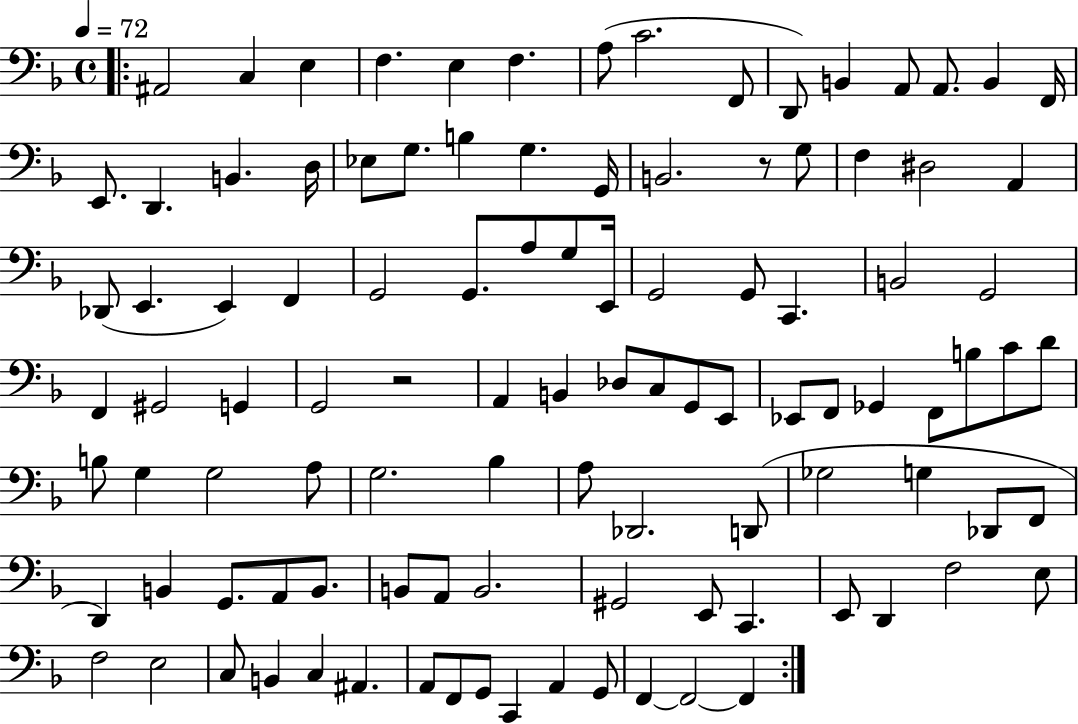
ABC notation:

X:1
T:
M:C
L:1/8
Q:1/4=72
K:F clef=bass
|: ^A,,4 C,2 E,2 | F,3 E,2 F,3 | (A, C6 F,, | D,,) =B,,2 A,, A,,3/2 =B,,2 F,,/2 |
E,,3/2 D,,3 =B,,3 D,/2 | _E, G,3/2 =B,2 G,3 G,,/2 | =B,,6 z G, | F,2 ^D,4 A,,2 |
(_D,, E,,3 E,,2) F,,2 | G,,4 G,,3/2 A, G, E,,/2 | G,,4 G,, C,,3 | =B,,4 G,,4 |
F,,2 ^G,,4 =G,,2 | G,,4 z4 | A,,2 =B,,2 _D, C, G,, E,, | _E,, F,, _G,,2 F,, =B, C D |
=B, G,2 G,4 A, | G,6 B,2 | A, _D,,6 (=D,, | _G,4 =G,2 _D,, F,, |
D,,2) =B,,2 G,,3/2 A,, =B,,3/2 | =B,, A,, =B,,6 | ^G,,4 E,, C,,3 | E,, D,,2 F,4 E, |
F,4 E,4 | C, =B,,2 C,2 ^A,,3 | A,, F,, G,, C,,2 A,,2 G,, | F,,2- F,,4- F,,2 :|